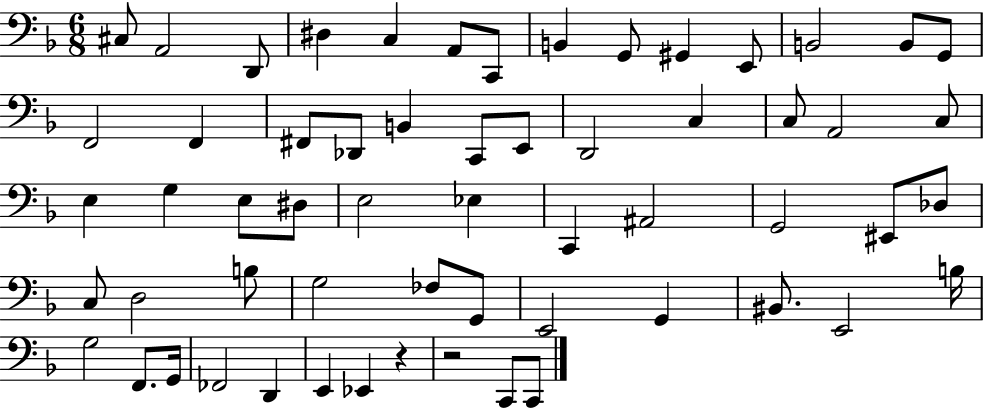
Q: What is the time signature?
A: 6/8